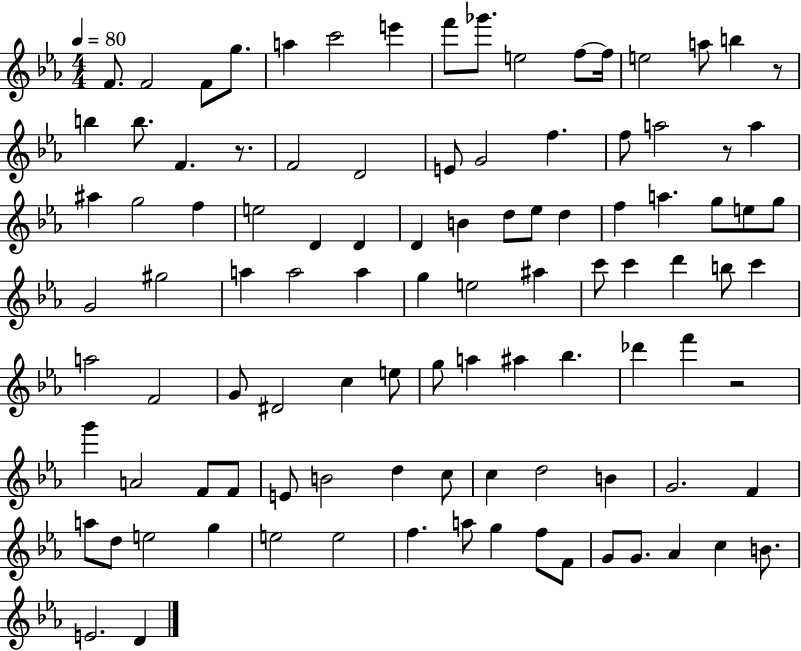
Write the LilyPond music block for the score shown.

{
  \clef treble
  \numericTimeSignature
  \time 4/4
  \key ees \major
  \tempo 4 = 80
  f'8. f'2 f'8 g''8. | a''4 c'''2 e'''4 | f'''8 ges'''8. e''2 f''8~ f''16 | e''2 a''8 b''4 r8 | \break b''4 b''8. f'4. r8. | f'2 d'2 | e'8 g'2 f''4. | f''8 a''2 r8 a''4 | \break ais''4 g''2 f''4 | e''2 d'4 d'4 | d'4 b'4 d''8 ees''8 d''4 | f''4 a''4. g''8 e''8 g''8 | \break g'2 gis''2 | a''4 a''2 a''4 | g''4 e''2 ais''4 | c'''8 c'''4 d'''4 b''8 c'''4 | \break a''2 f'2 | g'8 dis'2 c''4 e''8 | g''8 a''4 ais''4 bes''4. | des'''4 f'''4 r2 | \break g'''4 a'2 f'8 f'8 | e'8 b'2 d''4 c''8 | c''4 d''2 b'4 | g'2. f'4 | \break a''8 d''8 e''2 g''4 | e''2 e''2 | f''4. a''8 g''4 f''8 f'8 | g'8 g'8. aes'4 c''4 b'8. | \break e'2. d'4 | \bar "|."
}